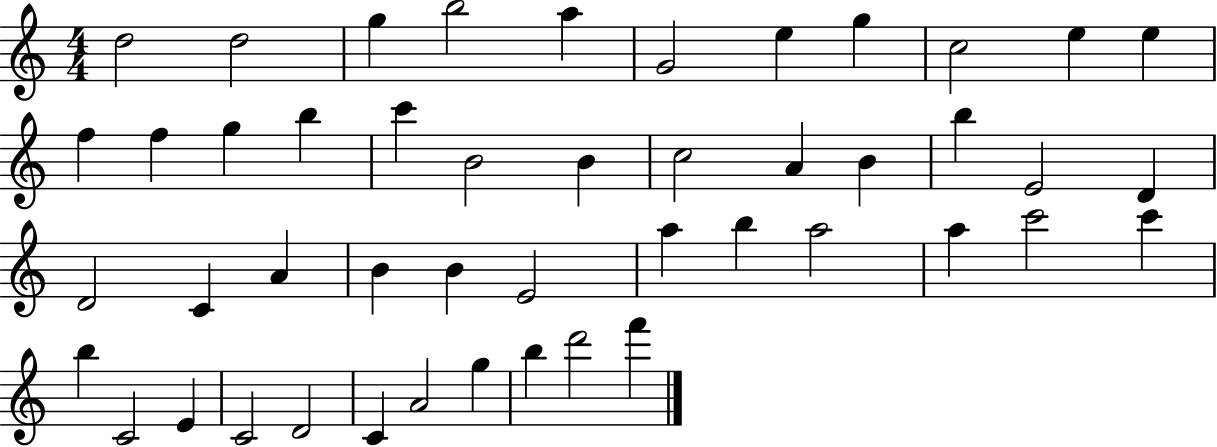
{
  \clef treble
  \numericTimeSignature
  \time 4/4
  \key c \major
  d''2 d''2 | g''4 b''2 a''4 | g'2 e''4 g''4 | c''2 e''4 e''4 | \break f''4 f''4 g''4 b''4 | c'''4 b'2 b'4 | c''2 a'4 b'4 | b''4 e'2 d'4 | \break d'2 c'4 a'4 | b'4 b'4 e'2 | a''4 b''4 a''2 | a''4 c'''2 c'''4 | \break b''4 c'2 e'4 | c'2 d'2 | c'4 a'2 g''4 | b''4 d'''2 f'''4 | \break \bar "|."
}